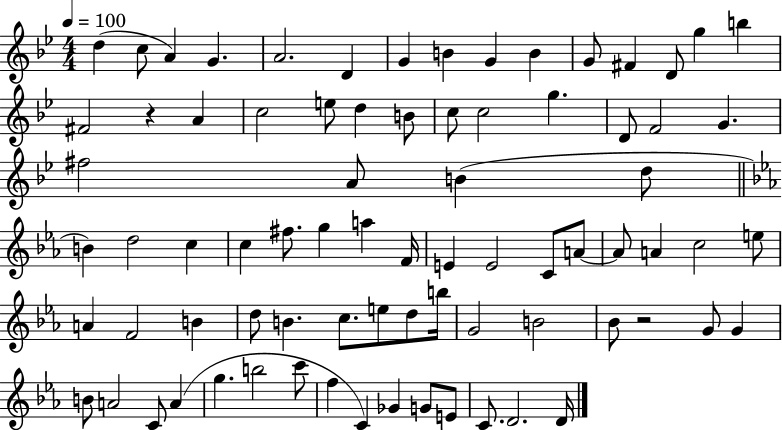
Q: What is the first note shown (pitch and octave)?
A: D5